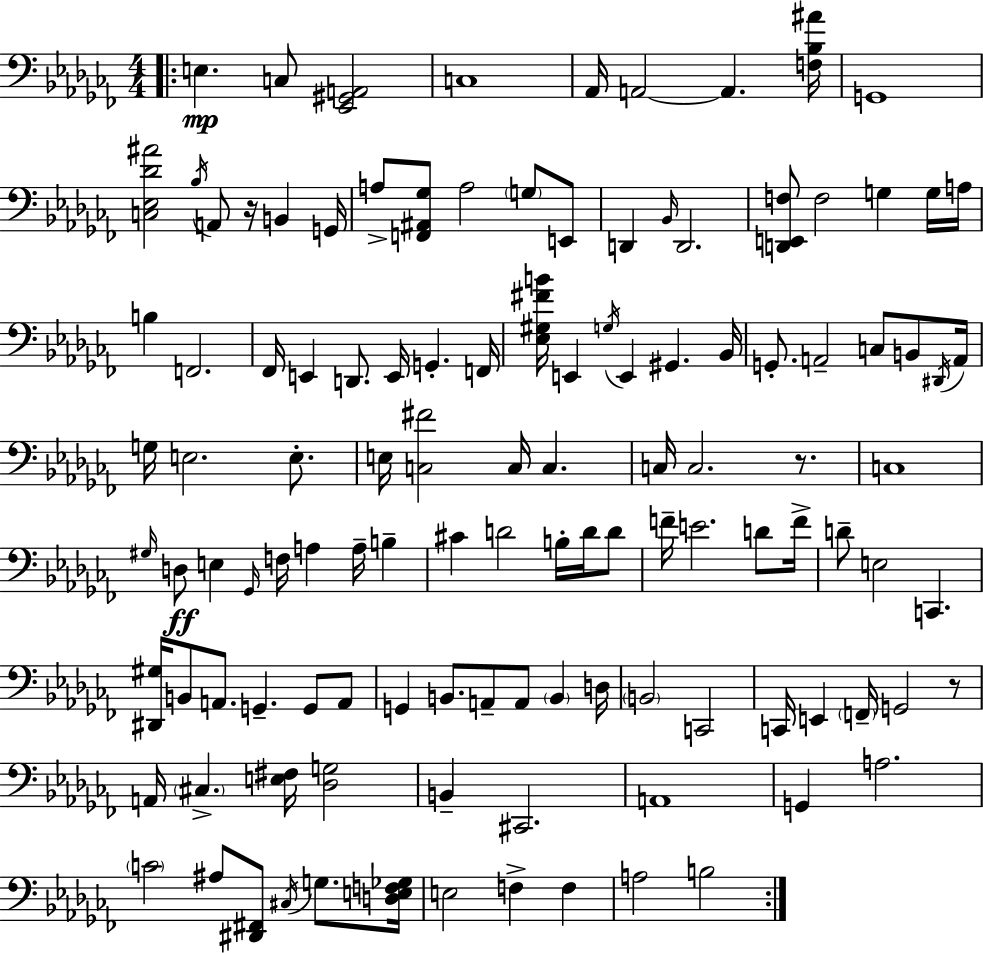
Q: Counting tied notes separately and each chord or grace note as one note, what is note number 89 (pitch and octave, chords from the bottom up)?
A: D3